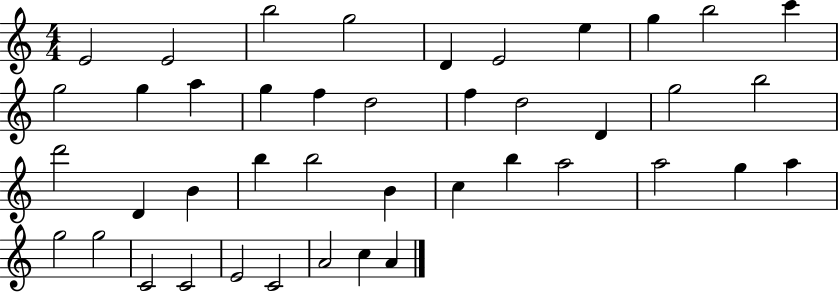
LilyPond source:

{
  \clef treble
  \numericTimeSignature
  \time 4/4
  \key c \major
  e'2 e'2 | b''2 g''2 | d'4 e'2 e''4 | g''4 b''2 c'''4 | \break g''2 g''4 a''4 | g''4 f''4 d''2 | f''4 d''2 d'4 | g''2 b''2 | \break d'''2 d'4 b'4 | b''4 b''2 b'4 | c''4 b''4 a''2 | a''2 g''4 a''4 | \break g''2 g''2 | c'2 c'2 | e'2 c'2 | a'2 c''4 a'4 | \break \bar "|."
}